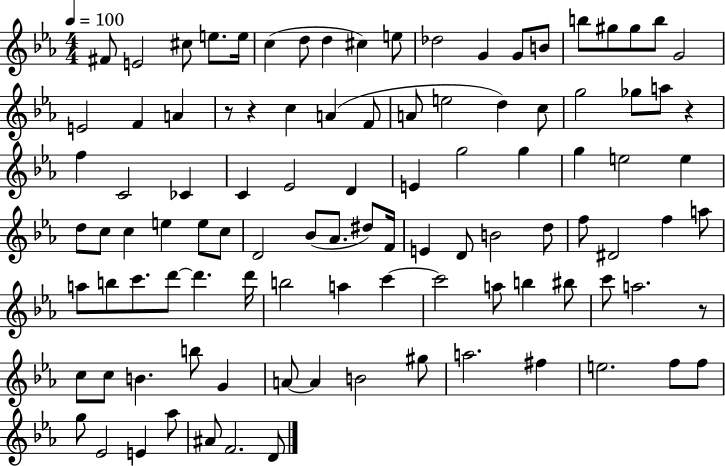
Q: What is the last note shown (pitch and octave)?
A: D4